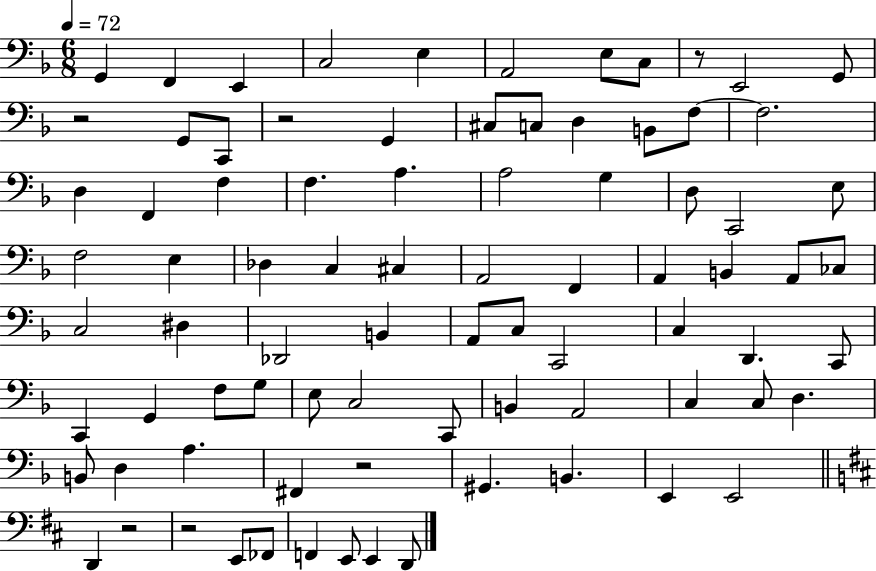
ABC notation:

X:1
T:
M:6/8
L:1/8
Q:1/4=72
K:F clef=bass
G,,2 F,,2 E,,2 | C,4 E,2 | A,,4 E, C, | z E,,4 G,, |
z4 G,, C,, | z4 G,,2 | ^C, =C, D,2 =B,, F,- | F,6 |
D,2 F,,2 F,2 | F,3 A,3 | A,4 G,2 | D, C,,4 E, |
F,4 E,2 | _D,2 C,2 ^C,2 | A,,4 F,,2 | A,,2 =B,,2 A,, _C, |
C,4 ^D,2 | _D,,4 =B,,2 | A,, C, C,,4 | C,2 D,,3 C,, |
C,,2 G,,2 F, G, | E, C,4 C,, | =B,,2 A,,4 | C,2 C, D,3 |
=B,, D,2 A,3 | ^F,,2 z4 | ^G,,3 =B,,3 | E,,2 E,,4 ||
K:Bm clef=bass
D,,2 z4 | z4 E,, _F,, | =F,,2 E,, E,,2 D,, |]